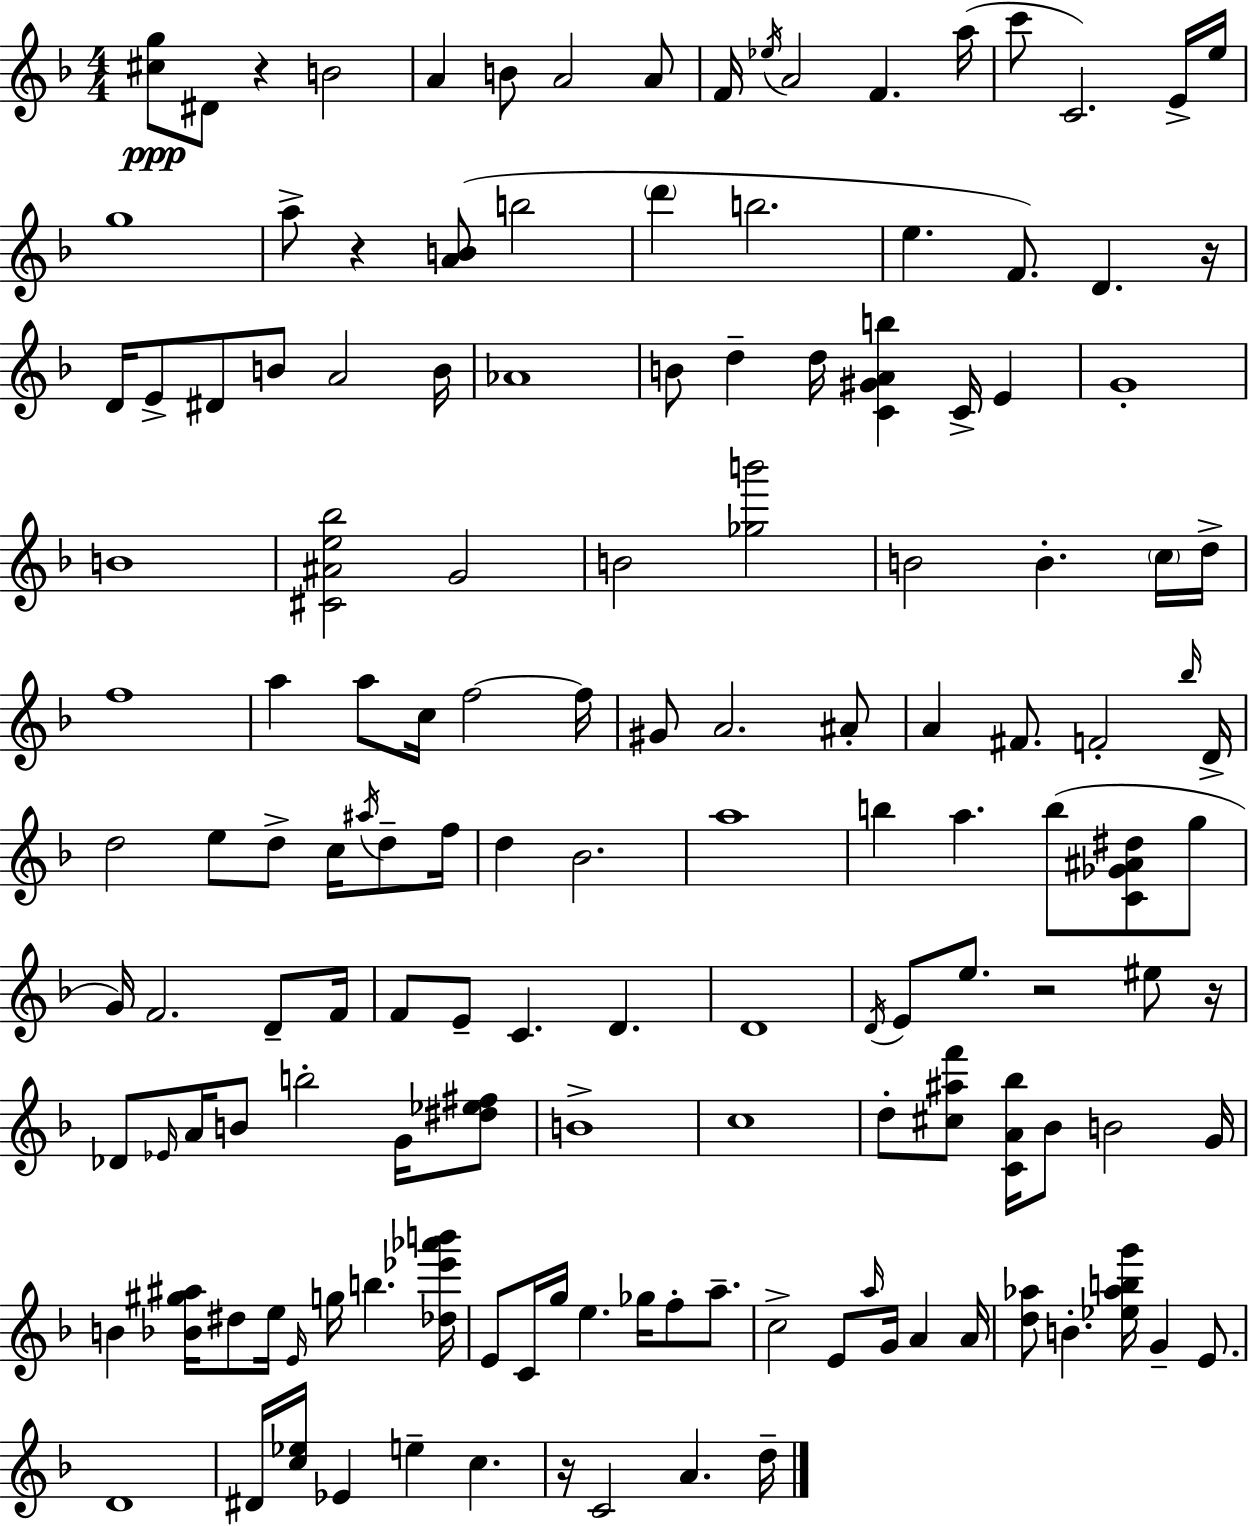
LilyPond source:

{
  \clef treble
  \numericTimeSignature
  \time 4/4
  \key d \minor
  <cis'' g''>8\ppp dis'8 r4 b'2 | a'4 b'8 a'2 a'8 | f'16 \acciaccatura { ees''16 } a'2 f'4. a''16( | c'''8 c'2.) e'16-> e''16 | \break g''1 | a''8-> r4 <a' b'>8( b''2 | \parenthesize d'''4 b''2. | e''4. f'8.) d'4. r16 | \break d'16 e'8-> dis'8 b'8 a'2 b'16 | aes'1 | b'8 d''4-- d''16 <c' gis' a' b''>4 c'16-> e'4 | g'1-. | \break b'1 | <cis' ais' e'' bes''>2 g'2 | b'2 <ges'' b'''>2 | b'2 b'4.-. \parenthesize c''16 d''16-> | \break f''1 | a''4 a''8 c''16 f''2~ f''16 | gis'8 a'2. ais'8-. | a'4 fis'8. f'2-. \grace { bes''16 } d'16-> | \break d''2 e''8 d''8-> c''16 \acciaccatura { ais''16 } d''8-- f''16 | d''4 bes'2. | a''1 | b''4 a''4. b''8( <c' ges' ais' dis''>8 g''8 | \break g'16) f'2. d'8-- f'16 | f'8 e'8-- c'4. d'4. | d'1 | \acciaccatura { d'16 } e'8 e''8. r2 eis''8 r16 | \break des'8 \grace { ees'16 } a'16 b'8 b''2-. g'16 <dis'' ees'' fis''>8 | b'1-> | c''1 | d''8-. <cis'' ais'' f'''>8 <c' a' bes''>16 bes'8 b'2 g'16 | \break b'4 <bes' gis'' ais''>16 dis''8 e''16 \grace { e'16 } g''16 b''4. <des'' ees''' aes''' b'''>16 | e'8 c'16 g''16 e''4. ges''16 f''8-. a''8.-- | c''2-> e'8 \grace { a''16 } g'16 a'4 a'16 | <d'' aes''>8 b'4.-. <ees'' aes'' b'' g'''>16 g'4-- e'8. | \break d'1 | dis'16 <c'' ees''>16 ees'4 e''4-- c''4. | r16 c'2 a'4. d''16-- | \bar "|."
}